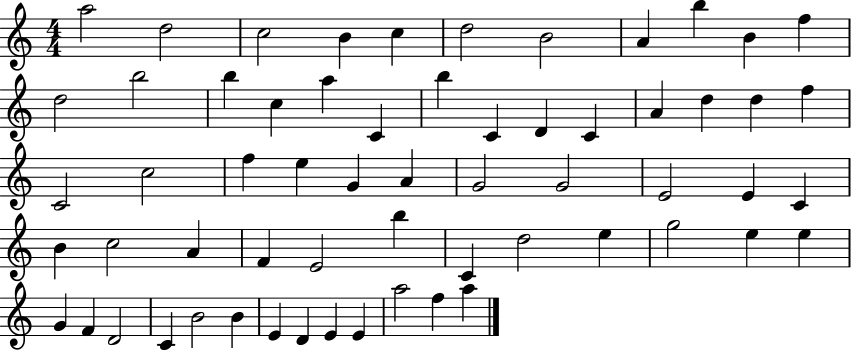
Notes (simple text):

A5/h D5/h C5/h B4/q C5/q D5/h B4/h A4/q B5/q B4/q F5/q D5/h B5/h B5/q C5/q A5/q C4/q B5/q C4/q D4/q C4/q A4/q D5/q D5/q F5/q C4/h C5/h F5/q E5/q G4/q A4/q G4/h G4/h E4/h E4/q C4/q B4/q C5/h A4/q F4/q E4/h B5/q C4/q D5/h E5/q G5/h E5/q E5/q G4/q F4/q D4/h C4/q B4/h B4/q E4/q D4/q E4/q E4/q A5/h F5/q A5/q